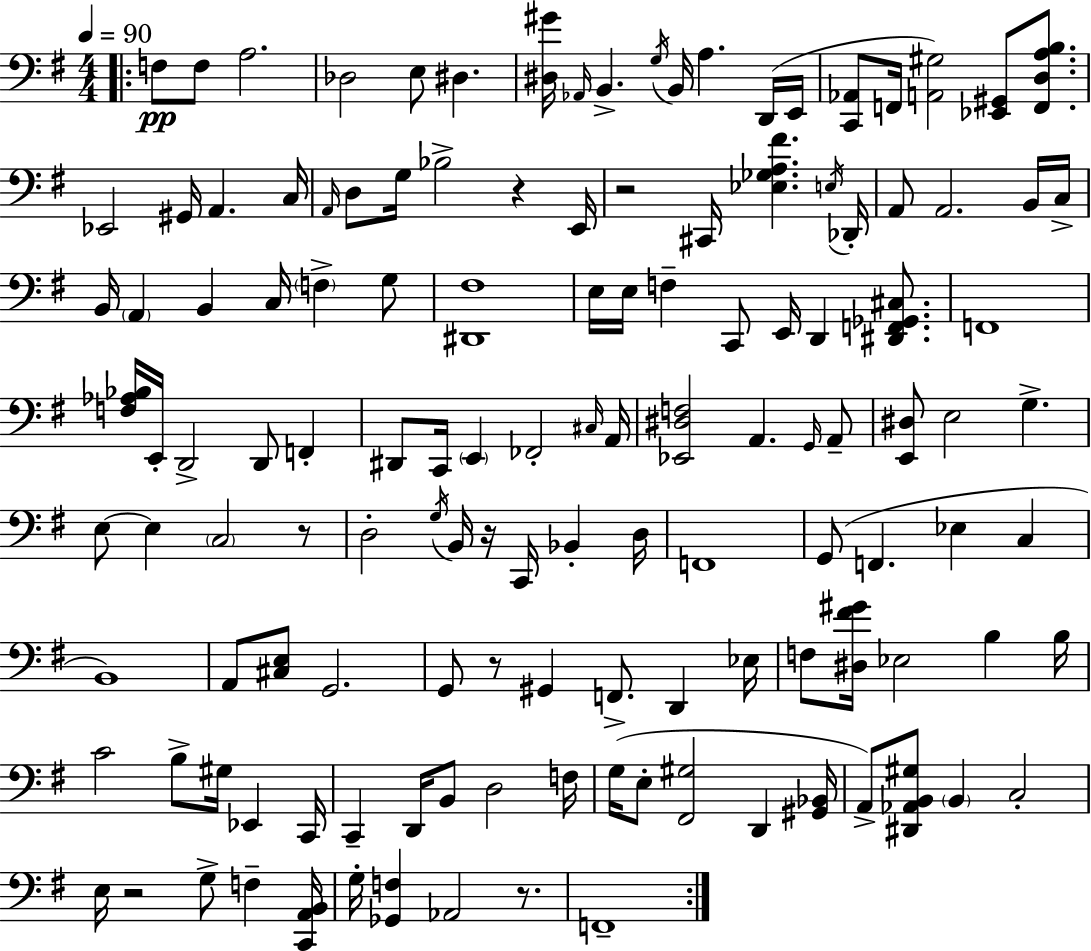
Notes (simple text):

F3/e F3/e A3/h. Db3/h E3/e D#3/q. [D#3,G#4]/s {Ab2/s} B2/q. {G3/s} B2/s A3/q. D2/s E2/s [C2,Ab2]/e F2/s [A2,G#3]/h [Eb2,G#2]/e [F2,D3,A3,B3]/e. Eb2/h G#2/s A2/q. C3/s {A2/s} D3/e G3/s Bb3/h R/q E2/s R/h C#2/s [Eb3,Gb3,A3,F#4]/q. {E3/s} Db2/s A2/e A2/h. B2/s C3/s B2/s A2/q B2/q C3/s F3/q G3/e [D#2,F#3]/w E3/s E3/s F3/q C2/e E2/s D2/q [D#2,F2,Gb2,C#3]/e. F2/w [F3,Ab3,Bb3]/s E2/s D2/h D2/e F2/q D#2/e C2/s E2/q Fb2/h {C#3/s} A2/s [Eb2,D#3,F3]/h A2/q. {G2/s} A2/e [E2,D#3]/e E3/h G3/q. E3/e E3/q C3/h R/e D3/h {G3/s} B2/s R/s C2/s Bb2/q D3/s F2/w G2/e F2/q. Eb3/q C3/q B2/w A2/e [C#3,E3]/e G2/h. G2/e R/e G#2/q F2/e. D2/q Eb3/s F3/e [D#3,F#4,G#4]/s Eb3/h B3/q B3/s C4/h B3/e G#3/s Eb2/q C2/s C2/q D2/s B2/e D3/h F3/s G3/s E3/e [F#2,G#3]/h D2/q [G#2,Bb2]/s A2/e [D#2,Ab2,B2,G#3]/e B2/q C3/h E3/s R/h G3/e F3/q [C2,A2,B2]/s G3/s [Gb2,F3]/q Ab2/h R/e. F2/w